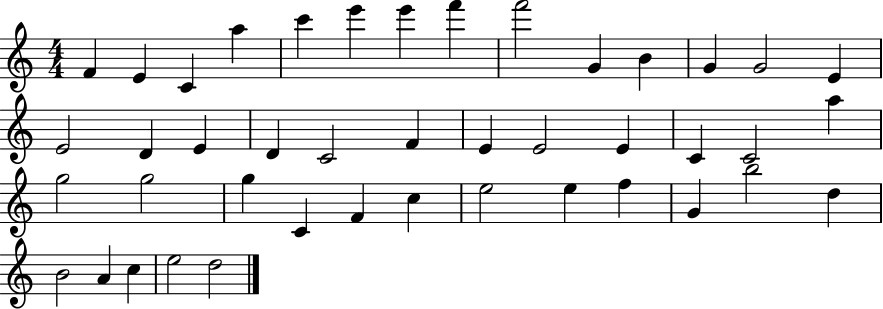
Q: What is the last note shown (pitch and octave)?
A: D5